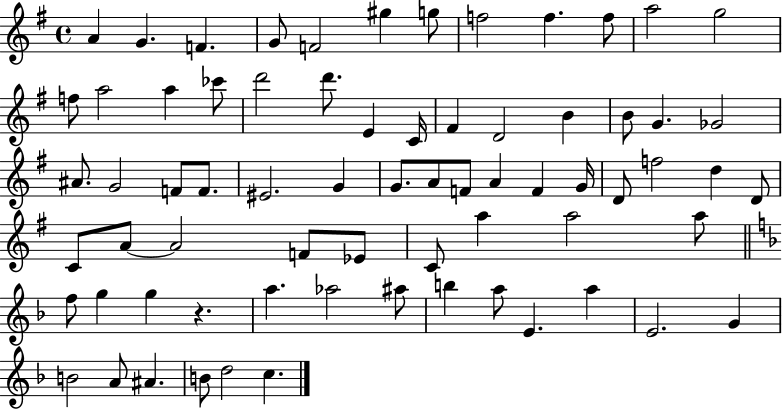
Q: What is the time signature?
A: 4/4